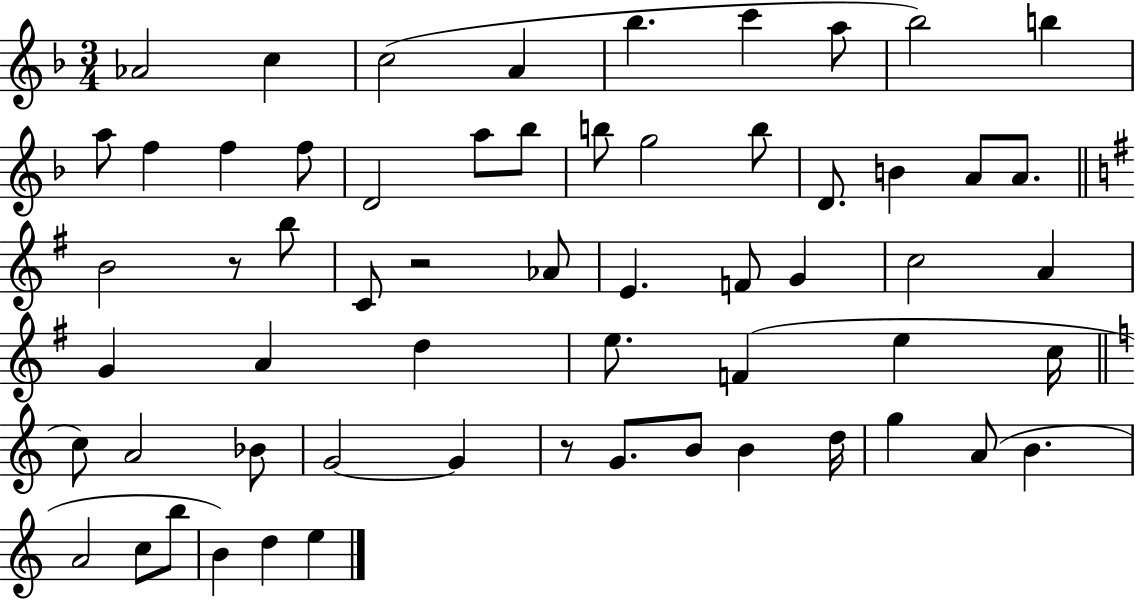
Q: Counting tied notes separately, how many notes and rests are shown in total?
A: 60